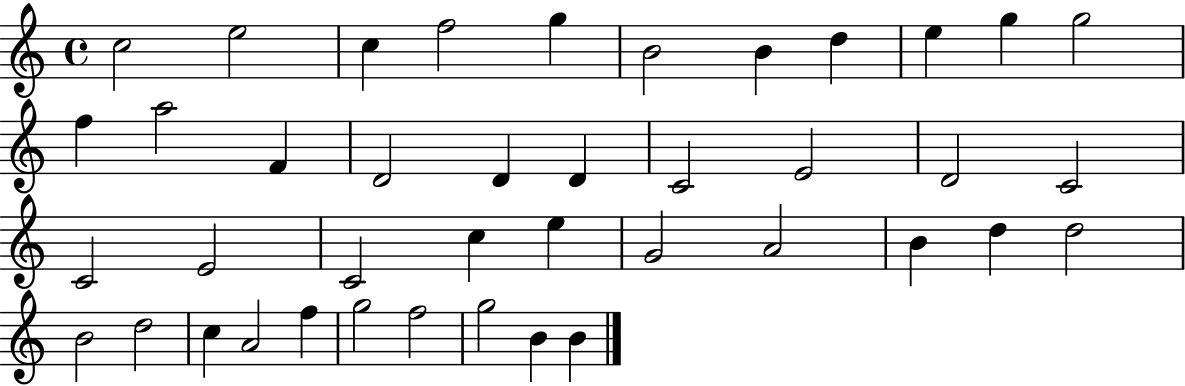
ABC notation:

X:1
T:
M:C
L:1/8
K:C
c4 e4 | c2 f4 g2 | B4 B2 d2 | e2 g2 g4 |
f2 a4 F2 | D4 D2 D2 | C4 E4 | D4 C4 |
C4 E4 | C4 c2 e2 | G4 A4 | B2 d2 d4 |
B4 d4 | c2 A4 f2 | g4 f4 | g4 B2 B2 |]